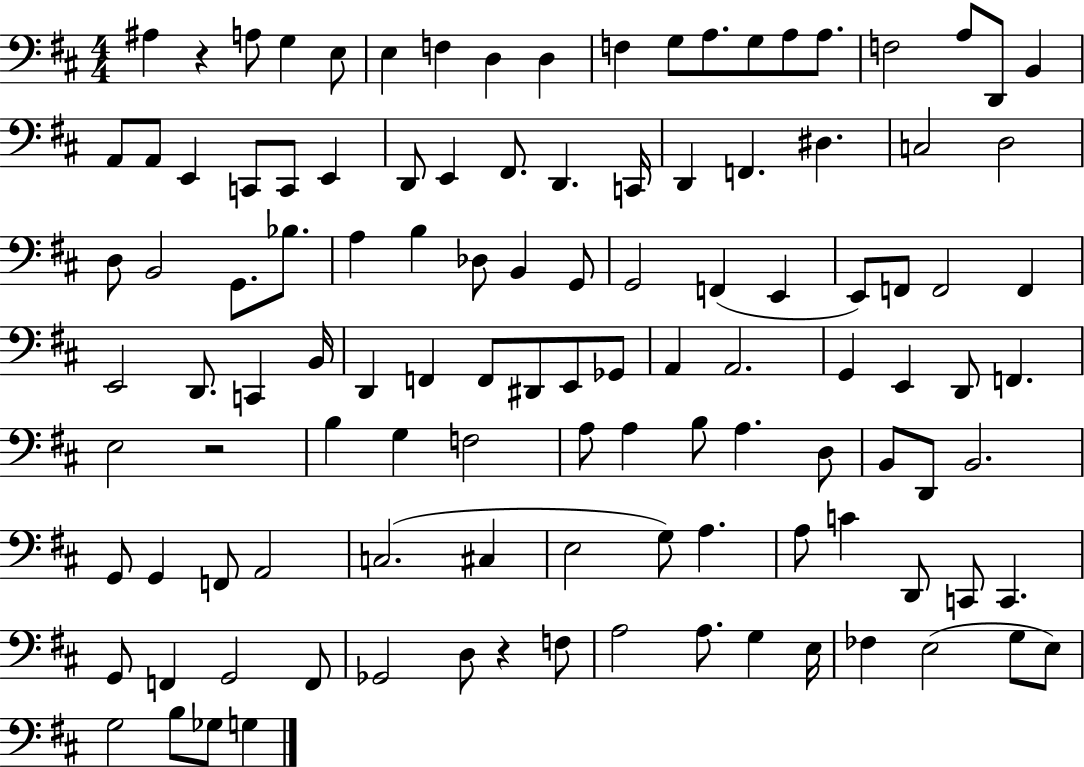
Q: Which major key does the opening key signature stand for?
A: D major